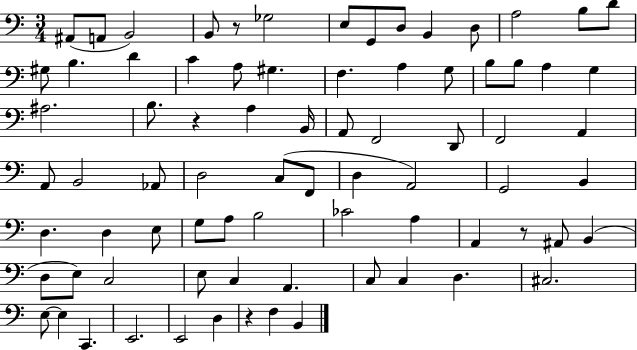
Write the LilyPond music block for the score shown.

{
  \clef bass
  \numericTimeSignature
  \time 3/4
  \key c \major
  ais,8( a,8 b,2) | b,8 r8 ges2 | e8 g,8 d8 b,4 d8 | a2 b8 d'8 | \break gis8 b4. d'4 | c'4 a8 gis4. | f4. a4 g8 | b8 b8 a4 g4 | \break ais2. | b8. r4 a4 b,16 | a,8 f,2 d,8 | f,2 a,4 | \break a,8 b,2 aes,8 | d2 c8( f,8 | d4 a,2) | g,2 b,4 | \break d4. d4 e8 | g8 a8 b2 | ces'2 a4 | a,4 r8 ais,8 b,4( | \break d8 e8) c2 | e8 c4 a,4. | c8 c4 d4. | cis2. | \break e8~ e4 c,4. | e,2. | e,2 d4 | r4 f4 b,4 | \break \bar "|."
}